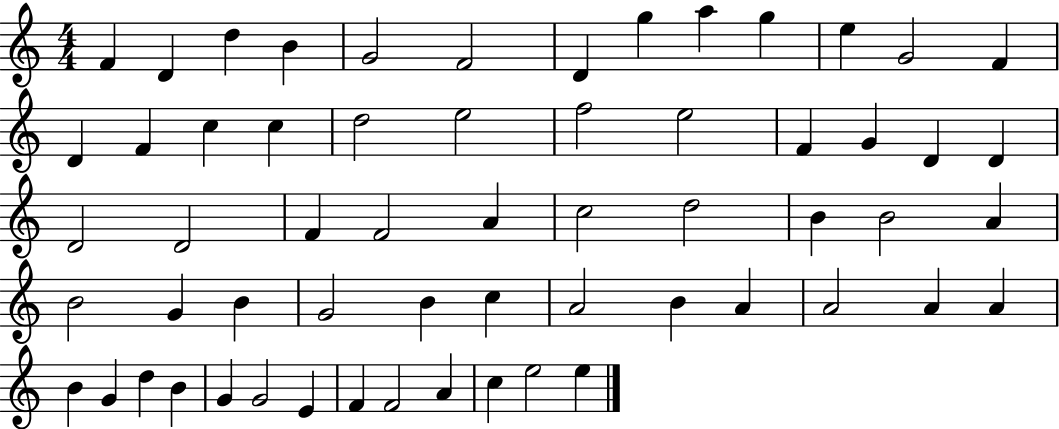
F4/q D4/q D5/q B4/q G4/h F4/h D4/q G5/q A5/q G5/q E5/q G4/h F4/q D4/q F4/q C5/q C5/q D5/h E5/h F5/h E5/h F4/q G4/q D4/q D4/q D4/h D4/h F4/q F4/h A4/q C5/h D5/h B4/q B4/h A4/q B4/h G4/q B4/q G4/h B4/q C5/q A4/h B4/q A4/q A4/h A4/q A4/q B4/q G4/q D5/q B4/q G4/q G4/h E4/q F4/q F4/h A4/q C5/q E5/h E5/q